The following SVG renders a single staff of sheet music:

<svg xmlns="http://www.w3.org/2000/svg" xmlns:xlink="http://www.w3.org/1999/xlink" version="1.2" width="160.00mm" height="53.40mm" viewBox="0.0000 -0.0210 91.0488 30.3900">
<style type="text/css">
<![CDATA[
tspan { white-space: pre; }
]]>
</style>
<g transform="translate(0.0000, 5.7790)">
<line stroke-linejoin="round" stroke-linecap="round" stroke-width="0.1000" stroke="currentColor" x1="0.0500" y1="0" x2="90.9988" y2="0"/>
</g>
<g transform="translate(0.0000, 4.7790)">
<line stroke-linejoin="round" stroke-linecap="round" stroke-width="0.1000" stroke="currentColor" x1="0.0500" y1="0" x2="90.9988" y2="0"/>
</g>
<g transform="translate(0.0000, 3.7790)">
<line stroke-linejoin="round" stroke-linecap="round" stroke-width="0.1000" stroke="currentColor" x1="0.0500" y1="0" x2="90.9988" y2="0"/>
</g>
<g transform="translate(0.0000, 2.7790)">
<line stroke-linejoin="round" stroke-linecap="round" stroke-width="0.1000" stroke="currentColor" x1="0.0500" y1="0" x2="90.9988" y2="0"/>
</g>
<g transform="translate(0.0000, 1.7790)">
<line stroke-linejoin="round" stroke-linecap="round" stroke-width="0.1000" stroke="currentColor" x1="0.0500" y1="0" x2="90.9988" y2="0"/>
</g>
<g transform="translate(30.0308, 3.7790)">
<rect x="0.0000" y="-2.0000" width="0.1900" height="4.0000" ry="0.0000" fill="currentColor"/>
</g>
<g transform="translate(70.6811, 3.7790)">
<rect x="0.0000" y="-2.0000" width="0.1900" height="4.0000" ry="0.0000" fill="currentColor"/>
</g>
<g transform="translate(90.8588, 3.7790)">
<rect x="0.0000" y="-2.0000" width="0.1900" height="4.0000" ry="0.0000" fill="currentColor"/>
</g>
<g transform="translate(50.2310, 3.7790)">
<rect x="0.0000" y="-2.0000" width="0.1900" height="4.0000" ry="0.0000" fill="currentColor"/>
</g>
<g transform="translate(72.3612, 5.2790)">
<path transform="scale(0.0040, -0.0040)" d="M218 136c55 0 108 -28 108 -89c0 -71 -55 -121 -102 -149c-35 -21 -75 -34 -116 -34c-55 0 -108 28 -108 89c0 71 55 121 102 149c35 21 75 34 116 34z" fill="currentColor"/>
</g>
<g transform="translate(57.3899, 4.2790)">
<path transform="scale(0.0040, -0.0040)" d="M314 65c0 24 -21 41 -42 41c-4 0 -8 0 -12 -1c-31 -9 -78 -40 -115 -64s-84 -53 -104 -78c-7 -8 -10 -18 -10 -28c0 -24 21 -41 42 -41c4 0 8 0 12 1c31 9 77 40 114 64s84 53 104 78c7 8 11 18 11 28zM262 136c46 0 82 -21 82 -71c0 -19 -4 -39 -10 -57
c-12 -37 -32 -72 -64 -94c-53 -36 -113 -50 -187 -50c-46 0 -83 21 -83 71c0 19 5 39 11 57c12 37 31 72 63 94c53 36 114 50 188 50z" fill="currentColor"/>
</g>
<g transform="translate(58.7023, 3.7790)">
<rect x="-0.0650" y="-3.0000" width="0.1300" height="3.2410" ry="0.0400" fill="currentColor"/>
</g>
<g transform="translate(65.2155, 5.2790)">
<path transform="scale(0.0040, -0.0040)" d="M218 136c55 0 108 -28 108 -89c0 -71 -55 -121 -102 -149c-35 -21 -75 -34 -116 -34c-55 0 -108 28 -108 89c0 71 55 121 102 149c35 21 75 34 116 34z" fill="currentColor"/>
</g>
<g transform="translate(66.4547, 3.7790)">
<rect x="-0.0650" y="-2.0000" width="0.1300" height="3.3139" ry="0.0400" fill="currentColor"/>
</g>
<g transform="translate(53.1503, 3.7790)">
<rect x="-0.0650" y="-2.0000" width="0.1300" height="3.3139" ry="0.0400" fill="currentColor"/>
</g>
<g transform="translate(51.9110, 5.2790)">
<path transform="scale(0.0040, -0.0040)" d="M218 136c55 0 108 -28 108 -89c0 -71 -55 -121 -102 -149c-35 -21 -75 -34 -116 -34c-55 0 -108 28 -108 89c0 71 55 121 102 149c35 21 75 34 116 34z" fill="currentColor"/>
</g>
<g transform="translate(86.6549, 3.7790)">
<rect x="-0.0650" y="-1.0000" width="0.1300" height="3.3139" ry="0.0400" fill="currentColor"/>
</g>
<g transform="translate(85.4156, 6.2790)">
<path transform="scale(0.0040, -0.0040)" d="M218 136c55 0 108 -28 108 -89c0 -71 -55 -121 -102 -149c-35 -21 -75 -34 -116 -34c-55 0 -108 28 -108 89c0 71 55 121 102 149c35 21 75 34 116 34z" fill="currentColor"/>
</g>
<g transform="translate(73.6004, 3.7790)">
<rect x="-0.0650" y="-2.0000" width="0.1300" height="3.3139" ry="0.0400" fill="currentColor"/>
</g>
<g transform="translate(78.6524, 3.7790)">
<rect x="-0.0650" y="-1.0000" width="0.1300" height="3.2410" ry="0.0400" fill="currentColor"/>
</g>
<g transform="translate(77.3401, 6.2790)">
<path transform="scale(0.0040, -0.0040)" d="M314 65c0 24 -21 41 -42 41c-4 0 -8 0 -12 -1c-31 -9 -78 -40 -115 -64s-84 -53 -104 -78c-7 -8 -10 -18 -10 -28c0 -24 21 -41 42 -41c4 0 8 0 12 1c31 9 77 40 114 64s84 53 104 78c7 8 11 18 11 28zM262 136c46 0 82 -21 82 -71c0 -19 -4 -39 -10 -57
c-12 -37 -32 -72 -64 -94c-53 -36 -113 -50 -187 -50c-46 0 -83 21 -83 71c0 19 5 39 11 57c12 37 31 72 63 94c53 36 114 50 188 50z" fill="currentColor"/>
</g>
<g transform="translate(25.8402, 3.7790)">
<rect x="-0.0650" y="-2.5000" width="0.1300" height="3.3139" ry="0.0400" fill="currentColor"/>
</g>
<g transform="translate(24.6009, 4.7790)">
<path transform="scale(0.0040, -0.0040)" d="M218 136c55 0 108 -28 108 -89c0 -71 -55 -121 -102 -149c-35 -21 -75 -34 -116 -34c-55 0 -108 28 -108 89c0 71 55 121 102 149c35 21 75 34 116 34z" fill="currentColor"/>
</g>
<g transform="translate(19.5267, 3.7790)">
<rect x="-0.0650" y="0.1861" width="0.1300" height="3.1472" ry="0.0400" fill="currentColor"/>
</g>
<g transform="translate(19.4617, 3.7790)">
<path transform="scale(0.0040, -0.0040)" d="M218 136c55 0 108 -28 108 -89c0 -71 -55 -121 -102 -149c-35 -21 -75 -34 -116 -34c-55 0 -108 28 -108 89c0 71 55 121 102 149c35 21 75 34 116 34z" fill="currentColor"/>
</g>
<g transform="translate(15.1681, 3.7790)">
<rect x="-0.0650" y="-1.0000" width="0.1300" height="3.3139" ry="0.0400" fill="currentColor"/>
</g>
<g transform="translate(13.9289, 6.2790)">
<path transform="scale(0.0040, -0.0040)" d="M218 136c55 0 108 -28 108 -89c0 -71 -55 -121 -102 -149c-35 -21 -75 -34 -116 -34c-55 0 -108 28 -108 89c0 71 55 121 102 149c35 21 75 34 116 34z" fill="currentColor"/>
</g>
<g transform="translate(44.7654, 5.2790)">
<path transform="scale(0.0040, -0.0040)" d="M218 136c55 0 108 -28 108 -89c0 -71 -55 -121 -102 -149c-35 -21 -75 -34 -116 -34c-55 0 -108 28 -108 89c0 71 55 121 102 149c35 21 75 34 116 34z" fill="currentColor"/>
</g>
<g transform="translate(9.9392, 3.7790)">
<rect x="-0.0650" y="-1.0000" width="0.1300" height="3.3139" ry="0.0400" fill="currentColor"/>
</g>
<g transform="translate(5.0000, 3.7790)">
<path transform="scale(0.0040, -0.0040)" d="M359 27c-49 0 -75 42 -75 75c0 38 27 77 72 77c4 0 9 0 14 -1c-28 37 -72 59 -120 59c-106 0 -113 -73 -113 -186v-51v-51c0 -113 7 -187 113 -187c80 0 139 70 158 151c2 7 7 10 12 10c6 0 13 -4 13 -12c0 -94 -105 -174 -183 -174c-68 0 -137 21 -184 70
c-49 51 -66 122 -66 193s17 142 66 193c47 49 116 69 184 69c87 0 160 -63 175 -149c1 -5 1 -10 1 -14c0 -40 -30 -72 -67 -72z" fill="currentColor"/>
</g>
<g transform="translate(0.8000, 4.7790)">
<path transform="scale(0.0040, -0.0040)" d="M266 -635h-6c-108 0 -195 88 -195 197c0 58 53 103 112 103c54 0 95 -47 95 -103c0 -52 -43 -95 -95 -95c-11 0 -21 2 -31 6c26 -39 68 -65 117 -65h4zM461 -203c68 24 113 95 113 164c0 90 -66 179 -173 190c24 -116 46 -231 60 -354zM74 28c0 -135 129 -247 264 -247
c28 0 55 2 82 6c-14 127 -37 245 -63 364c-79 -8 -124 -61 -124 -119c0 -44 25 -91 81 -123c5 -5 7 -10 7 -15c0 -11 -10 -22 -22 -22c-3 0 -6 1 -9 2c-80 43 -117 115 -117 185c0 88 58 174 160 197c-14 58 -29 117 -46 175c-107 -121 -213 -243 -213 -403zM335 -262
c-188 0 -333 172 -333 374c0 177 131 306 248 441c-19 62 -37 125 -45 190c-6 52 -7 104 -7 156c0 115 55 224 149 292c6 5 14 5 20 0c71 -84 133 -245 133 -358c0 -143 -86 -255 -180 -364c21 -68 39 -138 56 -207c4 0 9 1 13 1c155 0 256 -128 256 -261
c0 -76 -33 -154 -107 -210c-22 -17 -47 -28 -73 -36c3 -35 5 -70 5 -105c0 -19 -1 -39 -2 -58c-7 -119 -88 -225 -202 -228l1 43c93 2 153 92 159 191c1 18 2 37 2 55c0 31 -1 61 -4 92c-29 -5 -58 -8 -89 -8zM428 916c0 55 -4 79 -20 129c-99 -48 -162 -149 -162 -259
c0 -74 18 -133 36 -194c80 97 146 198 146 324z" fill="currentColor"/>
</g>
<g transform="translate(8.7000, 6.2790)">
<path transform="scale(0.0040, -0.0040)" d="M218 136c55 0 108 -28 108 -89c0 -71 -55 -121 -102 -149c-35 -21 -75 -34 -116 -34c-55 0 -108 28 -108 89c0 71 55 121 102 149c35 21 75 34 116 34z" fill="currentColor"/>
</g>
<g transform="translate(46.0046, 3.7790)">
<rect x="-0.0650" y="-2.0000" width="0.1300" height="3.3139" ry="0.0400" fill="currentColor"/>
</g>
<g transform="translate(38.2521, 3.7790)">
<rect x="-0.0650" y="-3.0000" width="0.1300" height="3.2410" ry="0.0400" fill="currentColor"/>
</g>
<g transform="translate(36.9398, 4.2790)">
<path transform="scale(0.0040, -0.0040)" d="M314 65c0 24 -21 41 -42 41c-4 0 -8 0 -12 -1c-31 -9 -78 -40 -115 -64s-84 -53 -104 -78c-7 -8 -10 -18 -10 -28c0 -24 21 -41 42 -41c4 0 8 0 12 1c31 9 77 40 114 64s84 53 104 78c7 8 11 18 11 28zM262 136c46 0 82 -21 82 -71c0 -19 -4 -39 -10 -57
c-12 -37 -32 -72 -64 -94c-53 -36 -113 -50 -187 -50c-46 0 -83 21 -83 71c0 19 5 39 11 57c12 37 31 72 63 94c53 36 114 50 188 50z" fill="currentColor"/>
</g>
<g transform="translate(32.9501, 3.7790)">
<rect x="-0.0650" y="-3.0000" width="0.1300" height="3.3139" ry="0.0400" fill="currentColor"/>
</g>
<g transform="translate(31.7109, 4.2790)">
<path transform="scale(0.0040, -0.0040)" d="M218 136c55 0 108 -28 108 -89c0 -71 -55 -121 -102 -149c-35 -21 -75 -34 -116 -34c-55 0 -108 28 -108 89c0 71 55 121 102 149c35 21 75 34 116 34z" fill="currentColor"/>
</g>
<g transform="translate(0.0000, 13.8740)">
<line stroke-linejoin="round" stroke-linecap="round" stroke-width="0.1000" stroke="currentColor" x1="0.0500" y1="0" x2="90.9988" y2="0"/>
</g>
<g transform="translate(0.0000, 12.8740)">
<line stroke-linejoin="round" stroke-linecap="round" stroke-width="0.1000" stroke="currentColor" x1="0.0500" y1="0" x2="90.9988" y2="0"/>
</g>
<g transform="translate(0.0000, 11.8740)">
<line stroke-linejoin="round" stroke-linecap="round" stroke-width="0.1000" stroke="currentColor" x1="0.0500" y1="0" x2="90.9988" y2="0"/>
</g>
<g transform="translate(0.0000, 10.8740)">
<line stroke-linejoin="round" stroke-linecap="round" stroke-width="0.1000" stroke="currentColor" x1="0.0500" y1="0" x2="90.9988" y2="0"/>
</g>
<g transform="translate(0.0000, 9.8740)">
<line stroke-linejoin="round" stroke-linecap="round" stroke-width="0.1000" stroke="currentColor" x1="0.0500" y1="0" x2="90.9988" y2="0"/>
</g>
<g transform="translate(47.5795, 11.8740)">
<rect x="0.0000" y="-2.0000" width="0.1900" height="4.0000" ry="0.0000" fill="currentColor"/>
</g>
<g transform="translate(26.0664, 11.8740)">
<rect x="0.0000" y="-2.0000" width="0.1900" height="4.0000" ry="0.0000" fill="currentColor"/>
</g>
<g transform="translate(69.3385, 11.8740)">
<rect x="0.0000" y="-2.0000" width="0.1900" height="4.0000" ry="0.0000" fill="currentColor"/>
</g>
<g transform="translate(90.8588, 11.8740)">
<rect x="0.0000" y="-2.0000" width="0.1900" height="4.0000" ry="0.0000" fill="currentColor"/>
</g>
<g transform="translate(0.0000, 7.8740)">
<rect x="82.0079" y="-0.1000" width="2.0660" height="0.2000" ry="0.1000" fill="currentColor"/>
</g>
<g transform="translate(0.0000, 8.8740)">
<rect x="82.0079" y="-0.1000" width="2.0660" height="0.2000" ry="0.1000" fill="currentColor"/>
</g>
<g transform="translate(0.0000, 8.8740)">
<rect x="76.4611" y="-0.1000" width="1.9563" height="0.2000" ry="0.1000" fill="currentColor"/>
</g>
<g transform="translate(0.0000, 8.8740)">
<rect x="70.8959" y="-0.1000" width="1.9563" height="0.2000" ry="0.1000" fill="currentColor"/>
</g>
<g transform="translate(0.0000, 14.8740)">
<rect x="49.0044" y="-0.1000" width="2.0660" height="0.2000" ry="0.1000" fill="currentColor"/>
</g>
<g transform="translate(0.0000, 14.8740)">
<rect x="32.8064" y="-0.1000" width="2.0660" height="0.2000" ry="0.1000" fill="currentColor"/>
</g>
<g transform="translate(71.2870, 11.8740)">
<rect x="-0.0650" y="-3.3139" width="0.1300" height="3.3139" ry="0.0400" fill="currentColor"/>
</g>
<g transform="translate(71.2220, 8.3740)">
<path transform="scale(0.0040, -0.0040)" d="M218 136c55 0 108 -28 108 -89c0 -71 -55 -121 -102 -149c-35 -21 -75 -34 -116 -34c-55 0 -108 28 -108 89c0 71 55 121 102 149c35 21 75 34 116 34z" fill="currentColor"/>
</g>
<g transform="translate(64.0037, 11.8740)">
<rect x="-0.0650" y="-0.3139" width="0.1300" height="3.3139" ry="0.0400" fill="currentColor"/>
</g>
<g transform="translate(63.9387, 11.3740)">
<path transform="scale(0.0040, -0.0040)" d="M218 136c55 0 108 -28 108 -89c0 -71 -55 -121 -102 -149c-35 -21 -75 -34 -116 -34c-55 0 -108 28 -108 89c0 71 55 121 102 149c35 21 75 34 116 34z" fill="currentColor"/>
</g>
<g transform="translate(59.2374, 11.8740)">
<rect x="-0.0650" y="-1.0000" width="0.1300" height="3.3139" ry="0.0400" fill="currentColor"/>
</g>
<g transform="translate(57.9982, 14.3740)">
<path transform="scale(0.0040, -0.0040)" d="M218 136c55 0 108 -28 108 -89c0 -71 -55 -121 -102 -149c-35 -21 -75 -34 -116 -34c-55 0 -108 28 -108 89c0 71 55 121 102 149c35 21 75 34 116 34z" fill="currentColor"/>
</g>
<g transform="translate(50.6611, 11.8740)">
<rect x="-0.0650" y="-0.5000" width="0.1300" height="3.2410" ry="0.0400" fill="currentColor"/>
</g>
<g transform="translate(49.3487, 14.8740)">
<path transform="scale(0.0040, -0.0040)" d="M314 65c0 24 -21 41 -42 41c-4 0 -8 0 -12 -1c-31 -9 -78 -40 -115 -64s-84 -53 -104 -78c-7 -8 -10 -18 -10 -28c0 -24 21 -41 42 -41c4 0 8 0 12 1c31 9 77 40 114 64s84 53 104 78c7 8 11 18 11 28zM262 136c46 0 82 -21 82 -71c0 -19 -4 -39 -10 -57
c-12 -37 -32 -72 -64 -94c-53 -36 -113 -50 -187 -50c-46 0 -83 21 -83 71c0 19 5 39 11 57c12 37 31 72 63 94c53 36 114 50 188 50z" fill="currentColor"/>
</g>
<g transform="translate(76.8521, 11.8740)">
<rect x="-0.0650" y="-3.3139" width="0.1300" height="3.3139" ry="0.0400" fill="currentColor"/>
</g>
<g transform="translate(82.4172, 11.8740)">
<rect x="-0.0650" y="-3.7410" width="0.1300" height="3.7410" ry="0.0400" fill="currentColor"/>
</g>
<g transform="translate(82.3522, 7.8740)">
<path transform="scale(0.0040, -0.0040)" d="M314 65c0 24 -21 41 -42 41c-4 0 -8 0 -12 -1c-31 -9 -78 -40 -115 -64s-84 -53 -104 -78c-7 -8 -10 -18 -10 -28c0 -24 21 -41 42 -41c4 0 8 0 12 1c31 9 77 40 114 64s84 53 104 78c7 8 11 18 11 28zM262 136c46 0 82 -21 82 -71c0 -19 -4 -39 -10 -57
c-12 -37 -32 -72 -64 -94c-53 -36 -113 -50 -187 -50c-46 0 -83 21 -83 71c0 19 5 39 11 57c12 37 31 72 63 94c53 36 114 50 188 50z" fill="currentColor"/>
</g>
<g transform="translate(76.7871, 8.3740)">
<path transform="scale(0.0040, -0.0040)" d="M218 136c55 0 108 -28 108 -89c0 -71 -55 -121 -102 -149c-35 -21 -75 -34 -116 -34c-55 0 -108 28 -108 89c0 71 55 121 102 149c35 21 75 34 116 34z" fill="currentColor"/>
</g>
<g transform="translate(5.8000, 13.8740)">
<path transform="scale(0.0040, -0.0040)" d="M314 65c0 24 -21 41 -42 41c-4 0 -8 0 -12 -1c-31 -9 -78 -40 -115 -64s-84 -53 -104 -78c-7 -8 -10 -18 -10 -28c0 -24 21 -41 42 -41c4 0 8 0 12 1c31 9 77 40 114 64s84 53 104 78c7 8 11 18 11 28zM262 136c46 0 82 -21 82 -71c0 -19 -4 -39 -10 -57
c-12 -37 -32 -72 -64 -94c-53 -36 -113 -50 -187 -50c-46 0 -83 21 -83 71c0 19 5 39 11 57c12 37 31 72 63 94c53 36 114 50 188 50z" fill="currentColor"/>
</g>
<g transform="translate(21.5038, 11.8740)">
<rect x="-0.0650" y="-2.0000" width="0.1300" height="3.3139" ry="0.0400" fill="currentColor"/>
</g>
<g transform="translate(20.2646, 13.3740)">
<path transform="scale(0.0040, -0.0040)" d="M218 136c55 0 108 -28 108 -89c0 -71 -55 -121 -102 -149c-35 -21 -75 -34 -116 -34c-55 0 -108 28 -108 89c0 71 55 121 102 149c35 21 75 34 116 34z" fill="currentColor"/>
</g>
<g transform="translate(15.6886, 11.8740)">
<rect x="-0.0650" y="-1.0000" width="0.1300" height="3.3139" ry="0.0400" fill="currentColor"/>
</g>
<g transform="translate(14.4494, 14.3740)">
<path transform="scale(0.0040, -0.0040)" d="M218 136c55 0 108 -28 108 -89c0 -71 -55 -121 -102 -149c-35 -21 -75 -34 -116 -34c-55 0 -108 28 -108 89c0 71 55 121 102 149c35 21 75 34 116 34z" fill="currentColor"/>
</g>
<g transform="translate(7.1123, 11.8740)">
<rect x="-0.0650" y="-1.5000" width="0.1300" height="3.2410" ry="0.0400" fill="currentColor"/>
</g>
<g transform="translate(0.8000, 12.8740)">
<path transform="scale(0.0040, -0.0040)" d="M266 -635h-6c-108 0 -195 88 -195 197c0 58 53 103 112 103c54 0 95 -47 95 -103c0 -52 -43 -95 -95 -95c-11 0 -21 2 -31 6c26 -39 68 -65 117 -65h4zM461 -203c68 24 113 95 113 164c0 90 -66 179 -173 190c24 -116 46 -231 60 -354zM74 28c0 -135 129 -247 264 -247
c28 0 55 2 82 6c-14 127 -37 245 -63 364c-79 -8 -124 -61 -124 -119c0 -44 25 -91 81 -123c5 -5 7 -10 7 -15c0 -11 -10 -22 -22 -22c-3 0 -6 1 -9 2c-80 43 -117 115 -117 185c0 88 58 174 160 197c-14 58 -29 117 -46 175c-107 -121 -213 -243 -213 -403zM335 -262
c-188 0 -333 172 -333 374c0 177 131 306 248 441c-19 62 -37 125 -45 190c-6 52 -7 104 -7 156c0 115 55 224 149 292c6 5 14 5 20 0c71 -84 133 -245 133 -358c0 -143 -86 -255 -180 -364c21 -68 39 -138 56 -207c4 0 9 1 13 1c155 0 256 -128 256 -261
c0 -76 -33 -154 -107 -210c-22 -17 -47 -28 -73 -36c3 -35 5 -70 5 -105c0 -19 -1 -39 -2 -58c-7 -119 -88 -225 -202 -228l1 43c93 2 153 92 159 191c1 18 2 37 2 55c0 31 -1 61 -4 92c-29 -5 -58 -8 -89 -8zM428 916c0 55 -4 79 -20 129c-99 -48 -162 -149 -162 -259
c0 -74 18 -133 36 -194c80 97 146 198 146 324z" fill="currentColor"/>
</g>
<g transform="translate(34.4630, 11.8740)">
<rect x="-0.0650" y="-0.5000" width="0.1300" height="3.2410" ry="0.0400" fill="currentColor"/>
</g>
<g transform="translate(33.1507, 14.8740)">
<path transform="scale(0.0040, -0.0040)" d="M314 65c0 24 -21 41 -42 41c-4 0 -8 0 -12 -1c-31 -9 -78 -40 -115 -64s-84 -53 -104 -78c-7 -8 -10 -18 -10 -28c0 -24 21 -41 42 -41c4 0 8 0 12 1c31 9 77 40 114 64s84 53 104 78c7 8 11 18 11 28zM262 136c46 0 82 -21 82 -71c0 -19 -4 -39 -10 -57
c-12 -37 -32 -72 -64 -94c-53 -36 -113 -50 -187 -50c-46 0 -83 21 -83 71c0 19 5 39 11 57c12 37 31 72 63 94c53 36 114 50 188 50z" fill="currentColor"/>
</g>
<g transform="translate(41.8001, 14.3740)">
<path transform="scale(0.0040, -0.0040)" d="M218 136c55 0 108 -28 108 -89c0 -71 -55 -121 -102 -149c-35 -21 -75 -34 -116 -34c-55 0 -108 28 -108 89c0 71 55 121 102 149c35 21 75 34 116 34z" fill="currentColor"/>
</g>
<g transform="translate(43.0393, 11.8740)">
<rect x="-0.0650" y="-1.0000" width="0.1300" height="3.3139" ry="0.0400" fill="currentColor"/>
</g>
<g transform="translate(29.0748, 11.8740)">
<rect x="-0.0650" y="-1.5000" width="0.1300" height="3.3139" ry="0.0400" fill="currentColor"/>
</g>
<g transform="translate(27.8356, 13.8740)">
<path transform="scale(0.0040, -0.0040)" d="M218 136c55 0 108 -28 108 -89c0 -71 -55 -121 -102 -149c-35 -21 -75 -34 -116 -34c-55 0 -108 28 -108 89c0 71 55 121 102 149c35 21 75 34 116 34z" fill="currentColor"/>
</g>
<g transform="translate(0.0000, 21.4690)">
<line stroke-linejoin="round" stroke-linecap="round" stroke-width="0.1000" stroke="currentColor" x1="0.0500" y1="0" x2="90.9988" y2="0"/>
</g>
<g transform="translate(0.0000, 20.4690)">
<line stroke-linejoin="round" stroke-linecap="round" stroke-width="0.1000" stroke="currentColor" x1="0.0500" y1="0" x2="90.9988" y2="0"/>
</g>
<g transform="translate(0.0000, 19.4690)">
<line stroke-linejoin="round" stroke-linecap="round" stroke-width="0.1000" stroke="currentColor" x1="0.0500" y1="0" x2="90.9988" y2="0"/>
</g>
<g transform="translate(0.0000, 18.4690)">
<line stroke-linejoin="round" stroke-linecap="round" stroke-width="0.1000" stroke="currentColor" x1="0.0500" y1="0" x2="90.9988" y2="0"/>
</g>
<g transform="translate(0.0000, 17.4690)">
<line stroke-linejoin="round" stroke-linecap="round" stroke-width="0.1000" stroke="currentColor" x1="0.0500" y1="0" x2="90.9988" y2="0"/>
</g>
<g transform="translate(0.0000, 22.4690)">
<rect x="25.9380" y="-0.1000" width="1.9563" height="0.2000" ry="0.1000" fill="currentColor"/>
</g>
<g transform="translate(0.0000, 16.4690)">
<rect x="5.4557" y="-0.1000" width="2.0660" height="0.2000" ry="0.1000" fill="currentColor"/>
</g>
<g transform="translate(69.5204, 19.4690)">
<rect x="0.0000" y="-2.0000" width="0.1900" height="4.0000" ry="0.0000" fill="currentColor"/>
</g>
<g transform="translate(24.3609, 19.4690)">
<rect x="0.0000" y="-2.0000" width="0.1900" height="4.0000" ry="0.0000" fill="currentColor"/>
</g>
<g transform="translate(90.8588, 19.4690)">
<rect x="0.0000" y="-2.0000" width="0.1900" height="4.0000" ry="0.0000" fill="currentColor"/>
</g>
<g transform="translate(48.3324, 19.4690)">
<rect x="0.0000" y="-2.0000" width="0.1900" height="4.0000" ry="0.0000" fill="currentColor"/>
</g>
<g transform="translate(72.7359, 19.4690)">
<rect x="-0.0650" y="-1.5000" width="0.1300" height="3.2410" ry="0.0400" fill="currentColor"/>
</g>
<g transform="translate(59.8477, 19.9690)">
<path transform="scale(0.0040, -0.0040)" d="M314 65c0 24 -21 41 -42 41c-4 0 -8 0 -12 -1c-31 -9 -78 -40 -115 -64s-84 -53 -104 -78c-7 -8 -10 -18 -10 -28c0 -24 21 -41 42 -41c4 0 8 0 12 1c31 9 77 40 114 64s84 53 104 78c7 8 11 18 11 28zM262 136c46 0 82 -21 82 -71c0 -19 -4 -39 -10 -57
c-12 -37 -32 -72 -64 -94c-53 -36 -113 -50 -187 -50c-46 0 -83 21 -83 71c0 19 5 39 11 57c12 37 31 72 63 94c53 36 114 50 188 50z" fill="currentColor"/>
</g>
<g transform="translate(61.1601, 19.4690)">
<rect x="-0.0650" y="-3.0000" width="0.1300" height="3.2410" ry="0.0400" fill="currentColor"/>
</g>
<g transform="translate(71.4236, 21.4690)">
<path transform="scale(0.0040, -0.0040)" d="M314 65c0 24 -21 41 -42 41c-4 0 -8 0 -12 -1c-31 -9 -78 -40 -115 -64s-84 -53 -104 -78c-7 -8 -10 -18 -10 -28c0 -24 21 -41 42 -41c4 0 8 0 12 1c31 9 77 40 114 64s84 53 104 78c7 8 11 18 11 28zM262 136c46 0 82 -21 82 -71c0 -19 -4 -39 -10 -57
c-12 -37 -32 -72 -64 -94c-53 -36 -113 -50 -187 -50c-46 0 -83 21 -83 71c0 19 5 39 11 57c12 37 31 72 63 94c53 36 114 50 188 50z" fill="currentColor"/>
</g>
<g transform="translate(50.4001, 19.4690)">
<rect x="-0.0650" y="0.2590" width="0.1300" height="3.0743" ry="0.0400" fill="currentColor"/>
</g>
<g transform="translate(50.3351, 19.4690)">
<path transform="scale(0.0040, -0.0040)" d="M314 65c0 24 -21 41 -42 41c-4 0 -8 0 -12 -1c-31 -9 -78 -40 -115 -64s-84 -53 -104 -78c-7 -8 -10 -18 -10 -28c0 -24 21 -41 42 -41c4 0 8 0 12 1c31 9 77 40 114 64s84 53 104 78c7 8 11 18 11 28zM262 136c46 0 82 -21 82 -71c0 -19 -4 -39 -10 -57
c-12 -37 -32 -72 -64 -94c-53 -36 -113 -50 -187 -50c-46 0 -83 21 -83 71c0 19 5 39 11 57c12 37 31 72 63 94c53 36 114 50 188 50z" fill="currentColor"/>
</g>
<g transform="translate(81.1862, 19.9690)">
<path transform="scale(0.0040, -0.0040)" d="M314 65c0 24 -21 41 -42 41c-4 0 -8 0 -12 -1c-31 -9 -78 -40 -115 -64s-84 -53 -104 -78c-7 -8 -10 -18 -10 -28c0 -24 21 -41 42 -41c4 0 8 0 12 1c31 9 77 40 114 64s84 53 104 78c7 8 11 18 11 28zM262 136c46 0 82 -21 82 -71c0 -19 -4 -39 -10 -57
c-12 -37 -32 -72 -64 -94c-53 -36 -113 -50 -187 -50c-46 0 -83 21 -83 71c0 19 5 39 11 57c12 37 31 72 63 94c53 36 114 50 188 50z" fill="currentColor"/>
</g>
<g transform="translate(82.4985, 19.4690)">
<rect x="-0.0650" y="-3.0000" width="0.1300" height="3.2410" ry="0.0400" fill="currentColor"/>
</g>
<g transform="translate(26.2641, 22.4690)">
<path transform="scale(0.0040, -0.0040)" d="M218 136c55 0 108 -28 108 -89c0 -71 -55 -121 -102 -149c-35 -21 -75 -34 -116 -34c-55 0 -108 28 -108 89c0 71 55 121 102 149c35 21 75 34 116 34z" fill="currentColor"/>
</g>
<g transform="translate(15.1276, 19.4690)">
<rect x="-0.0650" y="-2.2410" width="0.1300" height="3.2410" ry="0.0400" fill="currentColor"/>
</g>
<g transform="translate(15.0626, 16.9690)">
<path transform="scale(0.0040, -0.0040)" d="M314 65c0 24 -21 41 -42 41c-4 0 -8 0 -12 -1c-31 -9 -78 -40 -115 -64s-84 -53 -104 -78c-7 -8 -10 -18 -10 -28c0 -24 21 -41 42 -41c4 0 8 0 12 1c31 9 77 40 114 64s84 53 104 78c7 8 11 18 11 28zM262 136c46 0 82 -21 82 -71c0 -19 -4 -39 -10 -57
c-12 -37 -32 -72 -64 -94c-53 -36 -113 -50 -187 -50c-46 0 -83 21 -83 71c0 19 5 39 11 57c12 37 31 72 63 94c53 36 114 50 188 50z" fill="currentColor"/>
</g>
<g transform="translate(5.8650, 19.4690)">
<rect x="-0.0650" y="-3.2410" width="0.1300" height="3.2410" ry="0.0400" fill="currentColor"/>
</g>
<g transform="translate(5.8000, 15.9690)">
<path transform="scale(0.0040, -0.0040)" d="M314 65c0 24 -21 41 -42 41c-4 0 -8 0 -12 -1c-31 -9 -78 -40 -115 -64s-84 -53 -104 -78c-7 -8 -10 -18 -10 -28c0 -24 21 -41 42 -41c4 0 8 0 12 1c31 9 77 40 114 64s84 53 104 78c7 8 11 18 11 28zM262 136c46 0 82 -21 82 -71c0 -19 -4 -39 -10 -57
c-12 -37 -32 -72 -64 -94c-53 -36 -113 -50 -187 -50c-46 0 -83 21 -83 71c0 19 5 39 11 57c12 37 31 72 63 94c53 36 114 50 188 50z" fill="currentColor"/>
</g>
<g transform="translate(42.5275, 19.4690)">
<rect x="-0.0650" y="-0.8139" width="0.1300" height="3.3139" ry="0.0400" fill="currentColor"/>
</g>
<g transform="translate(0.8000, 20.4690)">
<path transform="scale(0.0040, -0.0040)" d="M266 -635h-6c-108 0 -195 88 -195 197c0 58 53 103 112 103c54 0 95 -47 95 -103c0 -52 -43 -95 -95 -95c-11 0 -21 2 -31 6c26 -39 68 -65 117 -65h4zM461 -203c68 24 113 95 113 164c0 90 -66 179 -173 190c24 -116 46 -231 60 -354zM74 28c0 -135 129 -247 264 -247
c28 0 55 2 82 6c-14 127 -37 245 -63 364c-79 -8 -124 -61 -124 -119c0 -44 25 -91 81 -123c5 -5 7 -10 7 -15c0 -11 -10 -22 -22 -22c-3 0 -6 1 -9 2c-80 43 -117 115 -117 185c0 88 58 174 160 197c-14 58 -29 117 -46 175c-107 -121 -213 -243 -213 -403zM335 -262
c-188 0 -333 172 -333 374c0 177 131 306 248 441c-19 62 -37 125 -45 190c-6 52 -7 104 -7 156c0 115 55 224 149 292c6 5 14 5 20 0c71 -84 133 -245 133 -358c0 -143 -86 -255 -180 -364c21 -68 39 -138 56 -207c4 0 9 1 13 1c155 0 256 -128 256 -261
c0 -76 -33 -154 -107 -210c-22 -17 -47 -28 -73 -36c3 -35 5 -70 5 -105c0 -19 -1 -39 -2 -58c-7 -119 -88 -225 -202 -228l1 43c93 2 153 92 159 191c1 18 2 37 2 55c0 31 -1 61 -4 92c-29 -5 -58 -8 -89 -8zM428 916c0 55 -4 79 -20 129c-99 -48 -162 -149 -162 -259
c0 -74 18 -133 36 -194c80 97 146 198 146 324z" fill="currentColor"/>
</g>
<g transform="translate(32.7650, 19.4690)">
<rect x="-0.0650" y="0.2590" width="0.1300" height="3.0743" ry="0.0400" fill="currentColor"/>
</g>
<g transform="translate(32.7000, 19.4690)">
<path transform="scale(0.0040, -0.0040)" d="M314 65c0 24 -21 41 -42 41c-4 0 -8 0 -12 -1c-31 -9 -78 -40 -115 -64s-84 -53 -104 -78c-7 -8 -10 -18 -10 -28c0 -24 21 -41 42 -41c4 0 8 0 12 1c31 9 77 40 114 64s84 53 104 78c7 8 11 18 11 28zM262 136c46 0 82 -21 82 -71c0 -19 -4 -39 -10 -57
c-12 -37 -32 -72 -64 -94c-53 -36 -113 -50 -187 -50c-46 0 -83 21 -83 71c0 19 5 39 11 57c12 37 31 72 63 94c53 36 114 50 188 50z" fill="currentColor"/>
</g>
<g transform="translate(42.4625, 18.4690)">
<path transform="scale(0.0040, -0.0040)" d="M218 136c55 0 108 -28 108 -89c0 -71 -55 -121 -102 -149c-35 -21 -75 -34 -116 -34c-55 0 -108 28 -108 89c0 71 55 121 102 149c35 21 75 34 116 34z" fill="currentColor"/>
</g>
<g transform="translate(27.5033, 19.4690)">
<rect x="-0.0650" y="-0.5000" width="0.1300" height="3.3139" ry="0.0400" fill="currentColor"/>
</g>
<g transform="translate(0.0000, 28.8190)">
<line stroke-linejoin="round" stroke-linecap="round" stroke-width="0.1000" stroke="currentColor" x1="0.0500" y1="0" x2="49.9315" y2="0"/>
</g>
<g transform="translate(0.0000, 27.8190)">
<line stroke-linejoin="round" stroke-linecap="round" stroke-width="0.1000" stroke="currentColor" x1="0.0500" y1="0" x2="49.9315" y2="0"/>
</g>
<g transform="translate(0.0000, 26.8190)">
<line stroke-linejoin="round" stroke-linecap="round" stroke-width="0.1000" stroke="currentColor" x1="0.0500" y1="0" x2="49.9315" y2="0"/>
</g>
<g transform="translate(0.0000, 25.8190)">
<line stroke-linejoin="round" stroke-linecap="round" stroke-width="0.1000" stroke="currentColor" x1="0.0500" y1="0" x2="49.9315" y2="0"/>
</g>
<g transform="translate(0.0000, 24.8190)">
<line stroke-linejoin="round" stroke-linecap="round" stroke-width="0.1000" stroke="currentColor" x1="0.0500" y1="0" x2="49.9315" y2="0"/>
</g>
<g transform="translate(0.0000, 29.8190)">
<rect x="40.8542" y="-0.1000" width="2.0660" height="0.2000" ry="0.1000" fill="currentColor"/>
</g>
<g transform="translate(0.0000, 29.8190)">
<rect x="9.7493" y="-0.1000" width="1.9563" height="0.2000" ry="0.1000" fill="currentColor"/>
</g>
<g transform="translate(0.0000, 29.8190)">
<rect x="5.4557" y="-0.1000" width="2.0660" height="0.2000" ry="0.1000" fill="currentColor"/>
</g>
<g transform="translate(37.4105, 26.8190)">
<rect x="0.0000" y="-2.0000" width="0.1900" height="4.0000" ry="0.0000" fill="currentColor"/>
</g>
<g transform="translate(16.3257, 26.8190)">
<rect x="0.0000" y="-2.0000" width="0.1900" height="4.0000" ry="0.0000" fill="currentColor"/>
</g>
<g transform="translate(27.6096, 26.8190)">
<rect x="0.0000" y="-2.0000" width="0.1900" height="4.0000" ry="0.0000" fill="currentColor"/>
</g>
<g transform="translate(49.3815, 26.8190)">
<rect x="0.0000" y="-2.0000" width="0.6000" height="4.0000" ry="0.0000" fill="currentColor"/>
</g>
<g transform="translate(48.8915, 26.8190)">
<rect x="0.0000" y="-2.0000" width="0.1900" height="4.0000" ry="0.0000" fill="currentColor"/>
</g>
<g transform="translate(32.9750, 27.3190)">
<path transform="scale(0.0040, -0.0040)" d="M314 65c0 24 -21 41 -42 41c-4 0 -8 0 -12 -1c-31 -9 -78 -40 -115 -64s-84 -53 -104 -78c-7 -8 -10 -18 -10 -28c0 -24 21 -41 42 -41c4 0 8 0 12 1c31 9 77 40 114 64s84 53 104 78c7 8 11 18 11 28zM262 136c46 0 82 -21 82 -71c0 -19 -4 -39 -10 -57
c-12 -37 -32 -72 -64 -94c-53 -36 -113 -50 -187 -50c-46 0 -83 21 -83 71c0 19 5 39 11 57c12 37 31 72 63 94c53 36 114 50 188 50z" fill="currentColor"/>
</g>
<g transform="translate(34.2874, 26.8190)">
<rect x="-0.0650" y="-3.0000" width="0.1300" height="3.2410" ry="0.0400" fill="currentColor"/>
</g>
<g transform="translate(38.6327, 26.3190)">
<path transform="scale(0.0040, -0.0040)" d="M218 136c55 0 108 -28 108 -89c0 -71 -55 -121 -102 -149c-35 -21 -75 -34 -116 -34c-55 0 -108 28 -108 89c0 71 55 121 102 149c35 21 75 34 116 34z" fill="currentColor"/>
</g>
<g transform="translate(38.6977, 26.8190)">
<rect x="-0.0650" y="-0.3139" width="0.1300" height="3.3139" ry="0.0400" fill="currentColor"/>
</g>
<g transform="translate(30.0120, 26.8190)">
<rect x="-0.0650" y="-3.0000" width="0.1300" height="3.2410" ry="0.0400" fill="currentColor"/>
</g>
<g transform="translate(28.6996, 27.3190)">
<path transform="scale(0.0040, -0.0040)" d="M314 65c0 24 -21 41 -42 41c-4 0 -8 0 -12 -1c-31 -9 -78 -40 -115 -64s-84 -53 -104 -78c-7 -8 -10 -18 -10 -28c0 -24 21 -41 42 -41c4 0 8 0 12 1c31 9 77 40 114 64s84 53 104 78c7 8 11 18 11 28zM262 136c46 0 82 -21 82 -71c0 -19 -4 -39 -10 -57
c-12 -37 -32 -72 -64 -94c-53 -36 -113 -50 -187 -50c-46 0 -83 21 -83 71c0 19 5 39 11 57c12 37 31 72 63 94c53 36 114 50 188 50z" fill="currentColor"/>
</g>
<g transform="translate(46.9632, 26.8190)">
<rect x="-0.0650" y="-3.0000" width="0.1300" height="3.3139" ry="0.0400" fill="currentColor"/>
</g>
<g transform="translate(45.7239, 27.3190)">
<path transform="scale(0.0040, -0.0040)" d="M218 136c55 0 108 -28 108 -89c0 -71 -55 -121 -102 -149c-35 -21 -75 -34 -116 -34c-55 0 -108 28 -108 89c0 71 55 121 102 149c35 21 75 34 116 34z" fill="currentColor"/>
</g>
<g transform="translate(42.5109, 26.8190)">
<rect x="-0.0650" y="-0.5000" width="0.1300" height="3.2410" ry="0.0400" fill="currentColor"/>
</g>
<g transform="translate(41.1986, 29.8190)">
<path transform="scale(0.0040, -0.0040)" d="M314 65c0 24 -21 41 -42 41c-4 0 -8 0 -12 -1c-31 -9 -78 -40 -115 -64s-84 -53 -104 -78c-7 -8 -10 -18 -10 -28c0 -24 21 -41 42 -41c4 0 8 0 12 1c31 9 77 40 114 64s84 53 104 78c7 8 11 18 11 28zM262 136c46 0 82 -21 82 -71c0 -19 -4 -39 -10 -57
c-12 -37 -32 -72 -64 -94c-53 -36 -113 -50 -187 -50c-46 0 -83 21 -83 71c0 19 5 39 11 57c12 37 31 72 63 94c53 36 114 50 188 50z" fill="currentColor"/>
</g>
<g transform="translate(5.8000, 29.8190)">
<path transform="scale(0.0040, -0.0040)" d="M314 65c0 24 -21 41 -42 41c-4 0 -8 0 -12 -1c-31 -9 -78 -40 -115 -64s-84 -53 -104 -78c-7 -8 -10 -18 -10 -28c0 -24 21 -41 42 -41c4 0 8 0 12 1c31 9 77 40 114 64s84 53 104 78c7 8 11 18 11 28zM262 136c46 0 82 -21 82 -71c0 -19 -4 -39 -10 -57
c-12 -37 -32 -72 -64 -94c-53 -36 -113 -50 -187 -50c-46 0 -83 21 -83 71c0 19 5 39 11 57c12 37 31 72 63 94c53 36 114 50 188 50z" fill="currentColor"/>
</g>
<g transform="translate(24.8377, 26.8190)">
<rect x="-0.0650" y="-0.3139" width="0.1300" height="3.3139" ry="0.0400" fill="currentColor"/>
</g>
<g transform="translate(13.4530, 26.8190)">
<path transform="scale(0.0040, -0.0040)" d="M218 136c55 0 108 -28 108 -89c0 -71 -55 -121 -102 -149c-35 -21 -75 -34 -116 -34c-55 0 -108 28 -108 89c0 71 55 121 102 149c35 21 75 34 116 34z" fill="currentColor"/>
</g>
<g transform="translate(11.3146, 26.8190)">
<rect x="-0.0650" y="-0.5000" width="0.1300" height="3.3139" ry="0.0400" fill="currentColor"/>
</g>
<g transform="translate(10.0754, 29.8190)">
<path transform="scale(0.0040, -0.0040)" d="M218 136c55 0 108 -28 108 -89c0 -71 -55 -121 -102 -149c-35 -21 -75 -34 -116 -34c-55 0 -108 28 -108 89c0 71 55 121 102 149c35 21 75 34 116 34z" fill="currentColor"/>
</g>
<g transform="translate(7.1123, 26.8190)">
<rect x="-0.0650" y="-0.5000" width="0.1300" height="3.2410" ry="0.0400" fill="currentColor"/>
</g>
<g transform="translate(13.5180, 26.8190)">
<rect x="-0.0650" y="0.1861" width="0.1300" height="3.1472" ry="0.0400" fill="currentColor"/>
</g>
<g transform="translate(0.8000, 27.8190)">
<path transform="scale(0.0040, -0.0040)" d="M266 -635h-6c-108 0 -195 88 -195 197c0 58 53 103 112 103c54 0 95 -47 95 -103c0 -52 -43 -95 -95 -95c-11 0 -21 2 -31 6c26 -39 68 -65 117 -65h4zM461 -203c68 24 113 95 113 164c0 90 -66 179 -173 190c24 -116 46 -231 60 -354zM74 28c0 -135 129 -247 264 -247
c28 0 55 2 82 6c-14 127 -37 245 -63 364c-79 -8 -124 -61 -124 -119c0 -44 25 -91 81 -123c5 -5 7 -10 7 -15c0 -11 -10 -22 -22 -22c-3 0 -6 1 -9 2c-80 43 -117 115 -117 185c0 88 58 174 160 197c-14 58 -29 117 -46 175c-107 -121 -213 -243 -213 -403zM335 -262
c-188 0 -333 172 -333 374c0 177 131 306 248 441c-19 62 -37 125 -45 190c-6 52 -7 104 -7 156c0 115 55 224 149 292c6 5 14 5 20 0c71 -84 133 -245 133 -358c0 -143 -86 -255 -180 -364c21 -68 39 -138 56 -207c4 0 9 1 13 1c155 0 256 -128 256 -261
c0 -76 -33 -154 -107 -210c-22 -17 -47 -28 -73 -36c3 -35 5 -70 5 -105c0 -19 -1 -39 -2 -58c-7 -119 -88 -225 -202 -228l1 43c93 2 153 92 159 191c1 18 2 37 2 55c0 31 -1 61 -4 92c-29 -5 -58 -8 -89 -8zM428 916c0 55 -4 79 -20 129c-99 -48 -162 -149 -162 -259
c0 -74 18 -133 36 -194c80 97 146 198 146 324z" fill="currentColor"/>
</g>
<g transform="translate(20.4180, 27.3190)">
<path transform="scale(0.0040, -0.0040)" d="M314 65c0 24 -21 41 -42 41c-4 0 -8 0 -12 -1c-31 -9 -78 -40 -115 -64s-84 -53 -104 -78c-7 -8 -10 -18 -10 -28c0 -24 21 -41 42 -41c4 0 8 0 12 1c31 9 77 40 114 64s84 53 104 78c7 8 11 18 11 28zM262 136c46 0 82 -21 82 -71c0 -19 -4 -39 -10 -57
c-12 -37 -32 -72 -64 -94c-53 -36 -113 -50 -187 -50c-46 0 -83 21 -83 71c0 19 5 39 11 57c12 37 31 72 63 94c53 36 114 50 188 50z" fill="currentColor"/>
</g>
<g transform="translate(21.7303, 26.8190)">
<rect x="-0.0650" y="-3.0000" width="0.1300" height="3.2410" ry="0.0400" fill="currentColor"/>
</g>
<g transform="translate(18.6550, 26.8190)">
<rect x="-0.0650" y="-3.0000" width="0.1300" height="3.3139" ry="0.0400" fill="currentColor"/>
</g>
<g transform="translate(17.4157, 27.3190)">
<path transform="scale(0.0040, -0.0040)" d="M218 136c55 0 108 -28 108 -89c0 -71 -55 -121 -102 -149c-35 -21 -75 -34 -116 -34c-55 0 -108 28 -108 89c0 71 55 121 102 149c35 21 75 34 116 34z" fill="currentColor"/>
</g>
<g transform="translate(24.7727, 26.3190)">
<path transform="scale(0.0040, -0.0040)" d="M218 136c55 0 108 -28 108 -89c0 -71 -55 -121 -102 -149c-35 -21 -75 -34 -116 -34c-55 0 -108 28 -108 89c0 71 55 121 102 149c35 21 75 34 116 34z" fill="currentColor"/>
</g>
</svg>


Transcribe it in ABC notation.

X:1
T:
M:C
L:1/8
K:C
D2 D2 B2 G2 | A2 A4 F2 | F2 A4 F2 | F2 D4 D2 |
E4 D2 F2 | E2 C4 D2 | C4 D2 c2 | b2 b2 c'4 |
b4 g4 | C2 B4 d2 | B4 A4 | E4 A4 |
C4 C2 B2 | A2 A4 c2 | A4 A4 | c2 C4 A2 |]